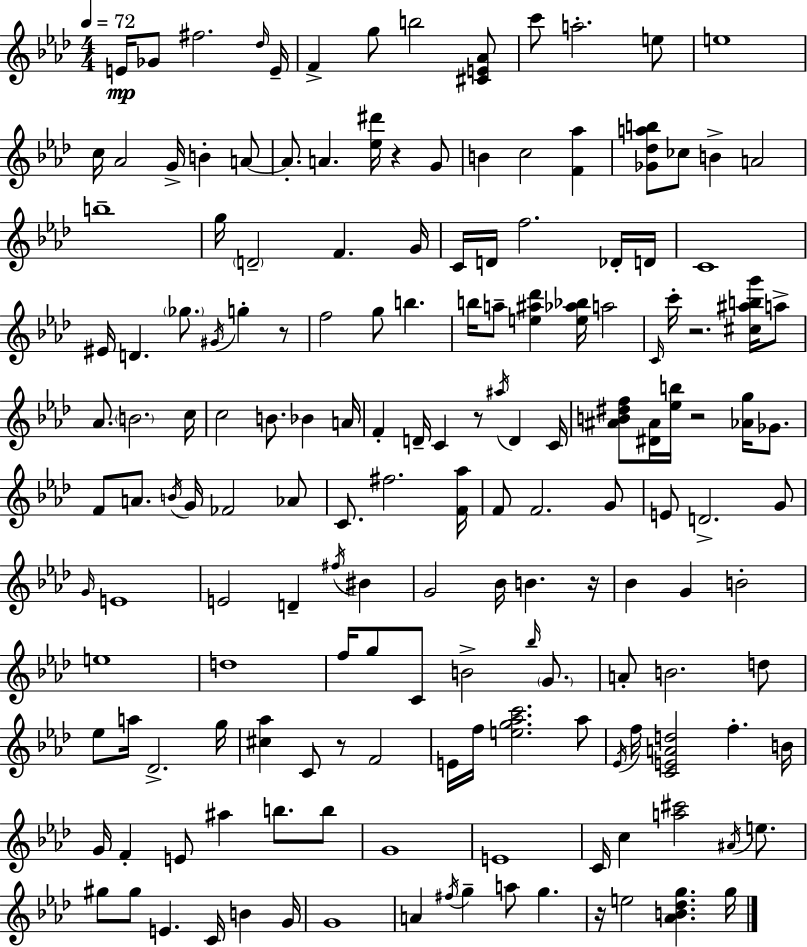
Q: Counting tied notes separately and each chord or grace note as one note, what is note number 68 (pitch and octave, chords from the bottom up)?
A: A#5